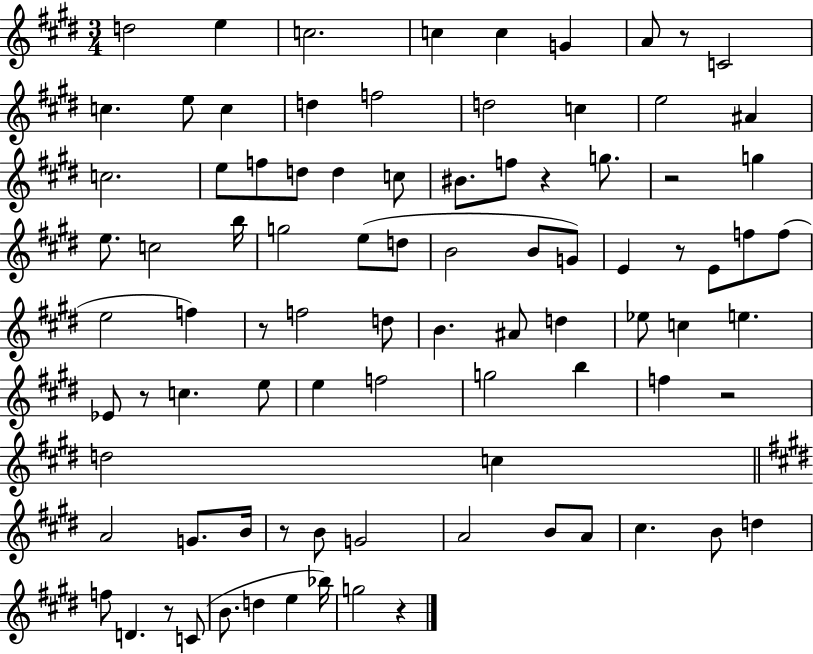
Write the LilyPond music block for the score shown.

{
  \clef treble
  \numericTimeSignature
  \time 3/4
  \key e \major
  d''2 e''4 | c''2. | c''4 c''4 g'4 | a'8 r8 c'2 | \break c''4. e''8 c''4 | d''4 f''2 | d''2 c''4 | e''2 ais'4 | \break c''2. | e''8 f''8 d''8 d''4 c''8 | bis'8. f''8 r4 g''8. | r2 g''4 | \break e''8. c''2 b''16 | g''2 e''8( d''8 | b'2 b'8 g'8) | e'4 r8 e'8 f''8 f''8( | \break e''2 f''4) | r8 f''2 d''8 | b'4. ais'8 d''4 | ees''8 c''4 e''4. | \break ees'8 r8 c''4. e''8 | e''4 f''2 | g''2 b''4 | f''4 r2 | \break d''2 c''4 | \bar "||" \break \key e \major a'2 g'8. b'16 | r8 b'8 g'2 | a'2 b'8 a'8 | cis''4. b'8 d''4 | \break f''8 d'4. r8 c'8( | b'8. d''4 e''4 bes''16) | g''2 r4 | \bar "|."
}